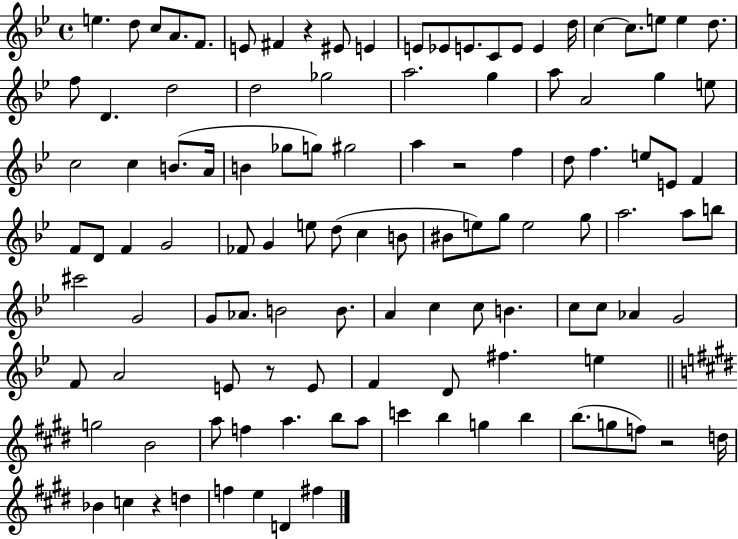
E5/q. D5/e C5/e A4/e. F4/e. E4/e F#4/q R/q E#4/e E4/q E4/e Eb4/e E4/e. C4/e E4/e E4/q D5/s C5/q C5/e. E5/e E5/q D5/e. F5/e D4/q. D5/h D5/h Gb5/h A5/h. G5/q A5/e A4/h G5/q E5/e C5/h C5/q B4/e. A4/s B4/q Gb5/e G5/e G#5/h A5/q R/h F5/q D5/e F5/q. E5/e E4/e F4/q F4/e D4/e F4/q G4/h Fb4/e G4/q E5/e D5/e C5/q B4/e B#4/e E5/e G5/e E5/h G5/e A5/h. A5/e B5/e C#6/h G4/h G4/e Ab4/e. B4/h B4/e. A4/q C5/q C5/e B4/q. C5/e C5/e Ab4/q G4/h F4/e A4/h E4/e R/e E4/e F4/q D4/e F#5/q. E5/q G5/h B4/h A5/e F5/q A5/q. B5/e A5/e C6/q B5/q G5/q B5/q B5/e. G5/e F5/e R/h D5/s Bb4/q C5/q R/q D5/q F5/q E5/q D4/q F#5/q